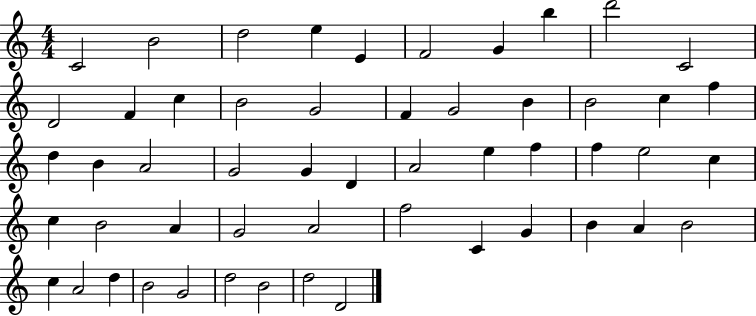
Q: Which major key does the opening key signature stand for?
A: C major